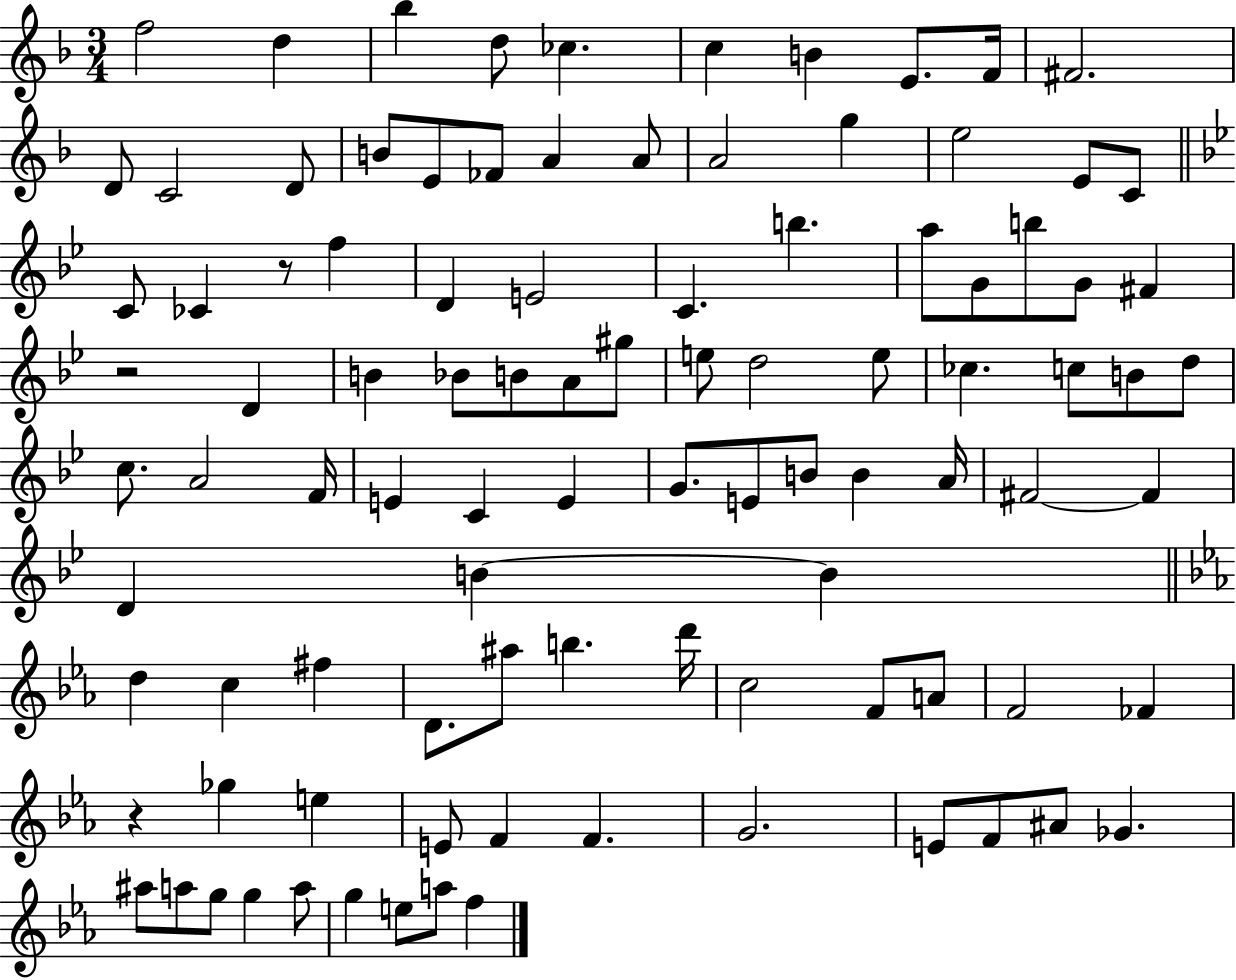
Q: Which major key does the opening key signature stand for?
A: F major